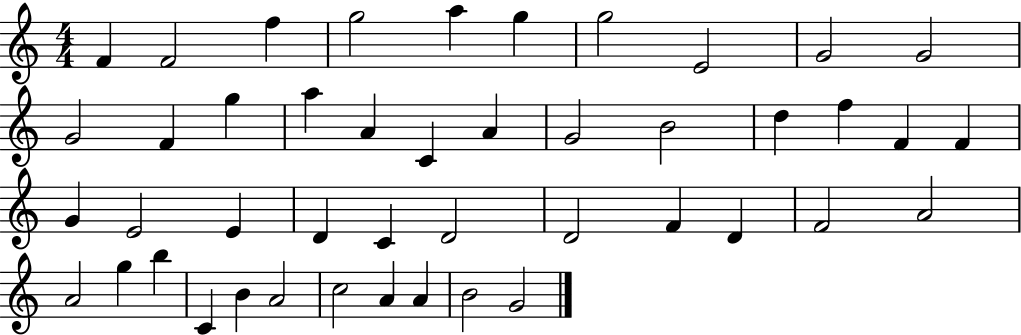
{
  \clef treble
  \numericTimeSignature
  \time 4/4
  \key c \major
  f'4 f'2 f''4 | g''2 a''4 g''4 | g''2 e'2 | g'2 g'2 | \break g'2 f'4 g''4 | a''4 a'4 c'4 a'4 | g'2 b'2 | d''4 f''4 f'4 f'4 | \break g'4 e'2 e'4 | d'4 c'4 d'2 | d'2 f'4 d'4 | f'2 a'2 | \break a'2 g''4 b''4 | c'4 b'4 a'2 | c''2 a'4 a'4 | b'2 g'2 | \break \bar "|."
}